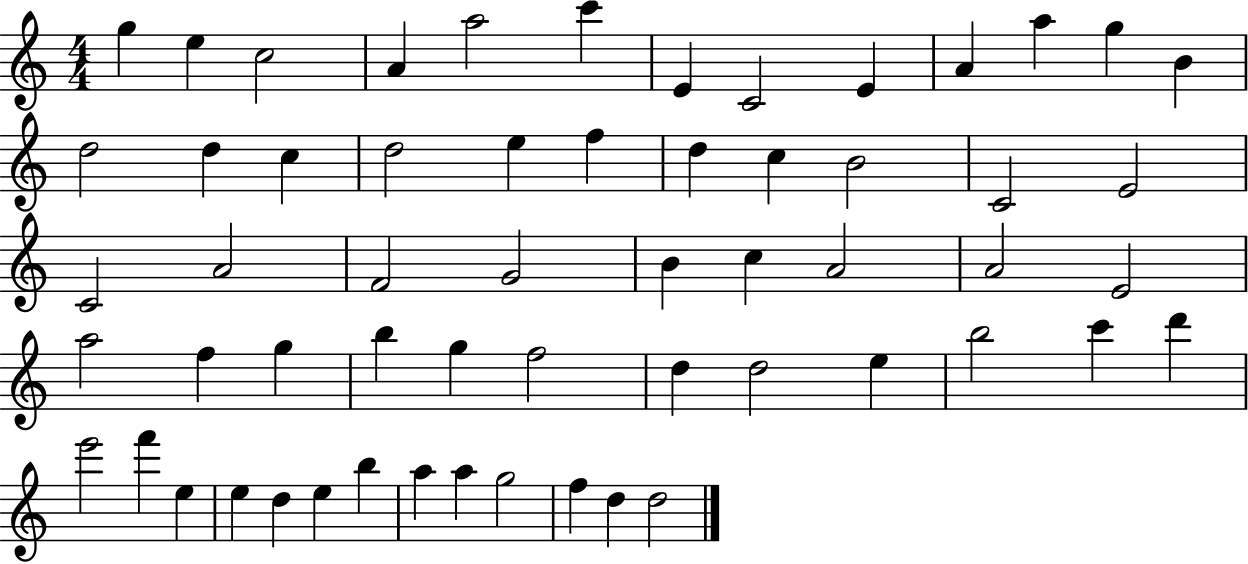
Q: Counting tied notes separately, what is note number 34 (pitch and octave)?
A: A5